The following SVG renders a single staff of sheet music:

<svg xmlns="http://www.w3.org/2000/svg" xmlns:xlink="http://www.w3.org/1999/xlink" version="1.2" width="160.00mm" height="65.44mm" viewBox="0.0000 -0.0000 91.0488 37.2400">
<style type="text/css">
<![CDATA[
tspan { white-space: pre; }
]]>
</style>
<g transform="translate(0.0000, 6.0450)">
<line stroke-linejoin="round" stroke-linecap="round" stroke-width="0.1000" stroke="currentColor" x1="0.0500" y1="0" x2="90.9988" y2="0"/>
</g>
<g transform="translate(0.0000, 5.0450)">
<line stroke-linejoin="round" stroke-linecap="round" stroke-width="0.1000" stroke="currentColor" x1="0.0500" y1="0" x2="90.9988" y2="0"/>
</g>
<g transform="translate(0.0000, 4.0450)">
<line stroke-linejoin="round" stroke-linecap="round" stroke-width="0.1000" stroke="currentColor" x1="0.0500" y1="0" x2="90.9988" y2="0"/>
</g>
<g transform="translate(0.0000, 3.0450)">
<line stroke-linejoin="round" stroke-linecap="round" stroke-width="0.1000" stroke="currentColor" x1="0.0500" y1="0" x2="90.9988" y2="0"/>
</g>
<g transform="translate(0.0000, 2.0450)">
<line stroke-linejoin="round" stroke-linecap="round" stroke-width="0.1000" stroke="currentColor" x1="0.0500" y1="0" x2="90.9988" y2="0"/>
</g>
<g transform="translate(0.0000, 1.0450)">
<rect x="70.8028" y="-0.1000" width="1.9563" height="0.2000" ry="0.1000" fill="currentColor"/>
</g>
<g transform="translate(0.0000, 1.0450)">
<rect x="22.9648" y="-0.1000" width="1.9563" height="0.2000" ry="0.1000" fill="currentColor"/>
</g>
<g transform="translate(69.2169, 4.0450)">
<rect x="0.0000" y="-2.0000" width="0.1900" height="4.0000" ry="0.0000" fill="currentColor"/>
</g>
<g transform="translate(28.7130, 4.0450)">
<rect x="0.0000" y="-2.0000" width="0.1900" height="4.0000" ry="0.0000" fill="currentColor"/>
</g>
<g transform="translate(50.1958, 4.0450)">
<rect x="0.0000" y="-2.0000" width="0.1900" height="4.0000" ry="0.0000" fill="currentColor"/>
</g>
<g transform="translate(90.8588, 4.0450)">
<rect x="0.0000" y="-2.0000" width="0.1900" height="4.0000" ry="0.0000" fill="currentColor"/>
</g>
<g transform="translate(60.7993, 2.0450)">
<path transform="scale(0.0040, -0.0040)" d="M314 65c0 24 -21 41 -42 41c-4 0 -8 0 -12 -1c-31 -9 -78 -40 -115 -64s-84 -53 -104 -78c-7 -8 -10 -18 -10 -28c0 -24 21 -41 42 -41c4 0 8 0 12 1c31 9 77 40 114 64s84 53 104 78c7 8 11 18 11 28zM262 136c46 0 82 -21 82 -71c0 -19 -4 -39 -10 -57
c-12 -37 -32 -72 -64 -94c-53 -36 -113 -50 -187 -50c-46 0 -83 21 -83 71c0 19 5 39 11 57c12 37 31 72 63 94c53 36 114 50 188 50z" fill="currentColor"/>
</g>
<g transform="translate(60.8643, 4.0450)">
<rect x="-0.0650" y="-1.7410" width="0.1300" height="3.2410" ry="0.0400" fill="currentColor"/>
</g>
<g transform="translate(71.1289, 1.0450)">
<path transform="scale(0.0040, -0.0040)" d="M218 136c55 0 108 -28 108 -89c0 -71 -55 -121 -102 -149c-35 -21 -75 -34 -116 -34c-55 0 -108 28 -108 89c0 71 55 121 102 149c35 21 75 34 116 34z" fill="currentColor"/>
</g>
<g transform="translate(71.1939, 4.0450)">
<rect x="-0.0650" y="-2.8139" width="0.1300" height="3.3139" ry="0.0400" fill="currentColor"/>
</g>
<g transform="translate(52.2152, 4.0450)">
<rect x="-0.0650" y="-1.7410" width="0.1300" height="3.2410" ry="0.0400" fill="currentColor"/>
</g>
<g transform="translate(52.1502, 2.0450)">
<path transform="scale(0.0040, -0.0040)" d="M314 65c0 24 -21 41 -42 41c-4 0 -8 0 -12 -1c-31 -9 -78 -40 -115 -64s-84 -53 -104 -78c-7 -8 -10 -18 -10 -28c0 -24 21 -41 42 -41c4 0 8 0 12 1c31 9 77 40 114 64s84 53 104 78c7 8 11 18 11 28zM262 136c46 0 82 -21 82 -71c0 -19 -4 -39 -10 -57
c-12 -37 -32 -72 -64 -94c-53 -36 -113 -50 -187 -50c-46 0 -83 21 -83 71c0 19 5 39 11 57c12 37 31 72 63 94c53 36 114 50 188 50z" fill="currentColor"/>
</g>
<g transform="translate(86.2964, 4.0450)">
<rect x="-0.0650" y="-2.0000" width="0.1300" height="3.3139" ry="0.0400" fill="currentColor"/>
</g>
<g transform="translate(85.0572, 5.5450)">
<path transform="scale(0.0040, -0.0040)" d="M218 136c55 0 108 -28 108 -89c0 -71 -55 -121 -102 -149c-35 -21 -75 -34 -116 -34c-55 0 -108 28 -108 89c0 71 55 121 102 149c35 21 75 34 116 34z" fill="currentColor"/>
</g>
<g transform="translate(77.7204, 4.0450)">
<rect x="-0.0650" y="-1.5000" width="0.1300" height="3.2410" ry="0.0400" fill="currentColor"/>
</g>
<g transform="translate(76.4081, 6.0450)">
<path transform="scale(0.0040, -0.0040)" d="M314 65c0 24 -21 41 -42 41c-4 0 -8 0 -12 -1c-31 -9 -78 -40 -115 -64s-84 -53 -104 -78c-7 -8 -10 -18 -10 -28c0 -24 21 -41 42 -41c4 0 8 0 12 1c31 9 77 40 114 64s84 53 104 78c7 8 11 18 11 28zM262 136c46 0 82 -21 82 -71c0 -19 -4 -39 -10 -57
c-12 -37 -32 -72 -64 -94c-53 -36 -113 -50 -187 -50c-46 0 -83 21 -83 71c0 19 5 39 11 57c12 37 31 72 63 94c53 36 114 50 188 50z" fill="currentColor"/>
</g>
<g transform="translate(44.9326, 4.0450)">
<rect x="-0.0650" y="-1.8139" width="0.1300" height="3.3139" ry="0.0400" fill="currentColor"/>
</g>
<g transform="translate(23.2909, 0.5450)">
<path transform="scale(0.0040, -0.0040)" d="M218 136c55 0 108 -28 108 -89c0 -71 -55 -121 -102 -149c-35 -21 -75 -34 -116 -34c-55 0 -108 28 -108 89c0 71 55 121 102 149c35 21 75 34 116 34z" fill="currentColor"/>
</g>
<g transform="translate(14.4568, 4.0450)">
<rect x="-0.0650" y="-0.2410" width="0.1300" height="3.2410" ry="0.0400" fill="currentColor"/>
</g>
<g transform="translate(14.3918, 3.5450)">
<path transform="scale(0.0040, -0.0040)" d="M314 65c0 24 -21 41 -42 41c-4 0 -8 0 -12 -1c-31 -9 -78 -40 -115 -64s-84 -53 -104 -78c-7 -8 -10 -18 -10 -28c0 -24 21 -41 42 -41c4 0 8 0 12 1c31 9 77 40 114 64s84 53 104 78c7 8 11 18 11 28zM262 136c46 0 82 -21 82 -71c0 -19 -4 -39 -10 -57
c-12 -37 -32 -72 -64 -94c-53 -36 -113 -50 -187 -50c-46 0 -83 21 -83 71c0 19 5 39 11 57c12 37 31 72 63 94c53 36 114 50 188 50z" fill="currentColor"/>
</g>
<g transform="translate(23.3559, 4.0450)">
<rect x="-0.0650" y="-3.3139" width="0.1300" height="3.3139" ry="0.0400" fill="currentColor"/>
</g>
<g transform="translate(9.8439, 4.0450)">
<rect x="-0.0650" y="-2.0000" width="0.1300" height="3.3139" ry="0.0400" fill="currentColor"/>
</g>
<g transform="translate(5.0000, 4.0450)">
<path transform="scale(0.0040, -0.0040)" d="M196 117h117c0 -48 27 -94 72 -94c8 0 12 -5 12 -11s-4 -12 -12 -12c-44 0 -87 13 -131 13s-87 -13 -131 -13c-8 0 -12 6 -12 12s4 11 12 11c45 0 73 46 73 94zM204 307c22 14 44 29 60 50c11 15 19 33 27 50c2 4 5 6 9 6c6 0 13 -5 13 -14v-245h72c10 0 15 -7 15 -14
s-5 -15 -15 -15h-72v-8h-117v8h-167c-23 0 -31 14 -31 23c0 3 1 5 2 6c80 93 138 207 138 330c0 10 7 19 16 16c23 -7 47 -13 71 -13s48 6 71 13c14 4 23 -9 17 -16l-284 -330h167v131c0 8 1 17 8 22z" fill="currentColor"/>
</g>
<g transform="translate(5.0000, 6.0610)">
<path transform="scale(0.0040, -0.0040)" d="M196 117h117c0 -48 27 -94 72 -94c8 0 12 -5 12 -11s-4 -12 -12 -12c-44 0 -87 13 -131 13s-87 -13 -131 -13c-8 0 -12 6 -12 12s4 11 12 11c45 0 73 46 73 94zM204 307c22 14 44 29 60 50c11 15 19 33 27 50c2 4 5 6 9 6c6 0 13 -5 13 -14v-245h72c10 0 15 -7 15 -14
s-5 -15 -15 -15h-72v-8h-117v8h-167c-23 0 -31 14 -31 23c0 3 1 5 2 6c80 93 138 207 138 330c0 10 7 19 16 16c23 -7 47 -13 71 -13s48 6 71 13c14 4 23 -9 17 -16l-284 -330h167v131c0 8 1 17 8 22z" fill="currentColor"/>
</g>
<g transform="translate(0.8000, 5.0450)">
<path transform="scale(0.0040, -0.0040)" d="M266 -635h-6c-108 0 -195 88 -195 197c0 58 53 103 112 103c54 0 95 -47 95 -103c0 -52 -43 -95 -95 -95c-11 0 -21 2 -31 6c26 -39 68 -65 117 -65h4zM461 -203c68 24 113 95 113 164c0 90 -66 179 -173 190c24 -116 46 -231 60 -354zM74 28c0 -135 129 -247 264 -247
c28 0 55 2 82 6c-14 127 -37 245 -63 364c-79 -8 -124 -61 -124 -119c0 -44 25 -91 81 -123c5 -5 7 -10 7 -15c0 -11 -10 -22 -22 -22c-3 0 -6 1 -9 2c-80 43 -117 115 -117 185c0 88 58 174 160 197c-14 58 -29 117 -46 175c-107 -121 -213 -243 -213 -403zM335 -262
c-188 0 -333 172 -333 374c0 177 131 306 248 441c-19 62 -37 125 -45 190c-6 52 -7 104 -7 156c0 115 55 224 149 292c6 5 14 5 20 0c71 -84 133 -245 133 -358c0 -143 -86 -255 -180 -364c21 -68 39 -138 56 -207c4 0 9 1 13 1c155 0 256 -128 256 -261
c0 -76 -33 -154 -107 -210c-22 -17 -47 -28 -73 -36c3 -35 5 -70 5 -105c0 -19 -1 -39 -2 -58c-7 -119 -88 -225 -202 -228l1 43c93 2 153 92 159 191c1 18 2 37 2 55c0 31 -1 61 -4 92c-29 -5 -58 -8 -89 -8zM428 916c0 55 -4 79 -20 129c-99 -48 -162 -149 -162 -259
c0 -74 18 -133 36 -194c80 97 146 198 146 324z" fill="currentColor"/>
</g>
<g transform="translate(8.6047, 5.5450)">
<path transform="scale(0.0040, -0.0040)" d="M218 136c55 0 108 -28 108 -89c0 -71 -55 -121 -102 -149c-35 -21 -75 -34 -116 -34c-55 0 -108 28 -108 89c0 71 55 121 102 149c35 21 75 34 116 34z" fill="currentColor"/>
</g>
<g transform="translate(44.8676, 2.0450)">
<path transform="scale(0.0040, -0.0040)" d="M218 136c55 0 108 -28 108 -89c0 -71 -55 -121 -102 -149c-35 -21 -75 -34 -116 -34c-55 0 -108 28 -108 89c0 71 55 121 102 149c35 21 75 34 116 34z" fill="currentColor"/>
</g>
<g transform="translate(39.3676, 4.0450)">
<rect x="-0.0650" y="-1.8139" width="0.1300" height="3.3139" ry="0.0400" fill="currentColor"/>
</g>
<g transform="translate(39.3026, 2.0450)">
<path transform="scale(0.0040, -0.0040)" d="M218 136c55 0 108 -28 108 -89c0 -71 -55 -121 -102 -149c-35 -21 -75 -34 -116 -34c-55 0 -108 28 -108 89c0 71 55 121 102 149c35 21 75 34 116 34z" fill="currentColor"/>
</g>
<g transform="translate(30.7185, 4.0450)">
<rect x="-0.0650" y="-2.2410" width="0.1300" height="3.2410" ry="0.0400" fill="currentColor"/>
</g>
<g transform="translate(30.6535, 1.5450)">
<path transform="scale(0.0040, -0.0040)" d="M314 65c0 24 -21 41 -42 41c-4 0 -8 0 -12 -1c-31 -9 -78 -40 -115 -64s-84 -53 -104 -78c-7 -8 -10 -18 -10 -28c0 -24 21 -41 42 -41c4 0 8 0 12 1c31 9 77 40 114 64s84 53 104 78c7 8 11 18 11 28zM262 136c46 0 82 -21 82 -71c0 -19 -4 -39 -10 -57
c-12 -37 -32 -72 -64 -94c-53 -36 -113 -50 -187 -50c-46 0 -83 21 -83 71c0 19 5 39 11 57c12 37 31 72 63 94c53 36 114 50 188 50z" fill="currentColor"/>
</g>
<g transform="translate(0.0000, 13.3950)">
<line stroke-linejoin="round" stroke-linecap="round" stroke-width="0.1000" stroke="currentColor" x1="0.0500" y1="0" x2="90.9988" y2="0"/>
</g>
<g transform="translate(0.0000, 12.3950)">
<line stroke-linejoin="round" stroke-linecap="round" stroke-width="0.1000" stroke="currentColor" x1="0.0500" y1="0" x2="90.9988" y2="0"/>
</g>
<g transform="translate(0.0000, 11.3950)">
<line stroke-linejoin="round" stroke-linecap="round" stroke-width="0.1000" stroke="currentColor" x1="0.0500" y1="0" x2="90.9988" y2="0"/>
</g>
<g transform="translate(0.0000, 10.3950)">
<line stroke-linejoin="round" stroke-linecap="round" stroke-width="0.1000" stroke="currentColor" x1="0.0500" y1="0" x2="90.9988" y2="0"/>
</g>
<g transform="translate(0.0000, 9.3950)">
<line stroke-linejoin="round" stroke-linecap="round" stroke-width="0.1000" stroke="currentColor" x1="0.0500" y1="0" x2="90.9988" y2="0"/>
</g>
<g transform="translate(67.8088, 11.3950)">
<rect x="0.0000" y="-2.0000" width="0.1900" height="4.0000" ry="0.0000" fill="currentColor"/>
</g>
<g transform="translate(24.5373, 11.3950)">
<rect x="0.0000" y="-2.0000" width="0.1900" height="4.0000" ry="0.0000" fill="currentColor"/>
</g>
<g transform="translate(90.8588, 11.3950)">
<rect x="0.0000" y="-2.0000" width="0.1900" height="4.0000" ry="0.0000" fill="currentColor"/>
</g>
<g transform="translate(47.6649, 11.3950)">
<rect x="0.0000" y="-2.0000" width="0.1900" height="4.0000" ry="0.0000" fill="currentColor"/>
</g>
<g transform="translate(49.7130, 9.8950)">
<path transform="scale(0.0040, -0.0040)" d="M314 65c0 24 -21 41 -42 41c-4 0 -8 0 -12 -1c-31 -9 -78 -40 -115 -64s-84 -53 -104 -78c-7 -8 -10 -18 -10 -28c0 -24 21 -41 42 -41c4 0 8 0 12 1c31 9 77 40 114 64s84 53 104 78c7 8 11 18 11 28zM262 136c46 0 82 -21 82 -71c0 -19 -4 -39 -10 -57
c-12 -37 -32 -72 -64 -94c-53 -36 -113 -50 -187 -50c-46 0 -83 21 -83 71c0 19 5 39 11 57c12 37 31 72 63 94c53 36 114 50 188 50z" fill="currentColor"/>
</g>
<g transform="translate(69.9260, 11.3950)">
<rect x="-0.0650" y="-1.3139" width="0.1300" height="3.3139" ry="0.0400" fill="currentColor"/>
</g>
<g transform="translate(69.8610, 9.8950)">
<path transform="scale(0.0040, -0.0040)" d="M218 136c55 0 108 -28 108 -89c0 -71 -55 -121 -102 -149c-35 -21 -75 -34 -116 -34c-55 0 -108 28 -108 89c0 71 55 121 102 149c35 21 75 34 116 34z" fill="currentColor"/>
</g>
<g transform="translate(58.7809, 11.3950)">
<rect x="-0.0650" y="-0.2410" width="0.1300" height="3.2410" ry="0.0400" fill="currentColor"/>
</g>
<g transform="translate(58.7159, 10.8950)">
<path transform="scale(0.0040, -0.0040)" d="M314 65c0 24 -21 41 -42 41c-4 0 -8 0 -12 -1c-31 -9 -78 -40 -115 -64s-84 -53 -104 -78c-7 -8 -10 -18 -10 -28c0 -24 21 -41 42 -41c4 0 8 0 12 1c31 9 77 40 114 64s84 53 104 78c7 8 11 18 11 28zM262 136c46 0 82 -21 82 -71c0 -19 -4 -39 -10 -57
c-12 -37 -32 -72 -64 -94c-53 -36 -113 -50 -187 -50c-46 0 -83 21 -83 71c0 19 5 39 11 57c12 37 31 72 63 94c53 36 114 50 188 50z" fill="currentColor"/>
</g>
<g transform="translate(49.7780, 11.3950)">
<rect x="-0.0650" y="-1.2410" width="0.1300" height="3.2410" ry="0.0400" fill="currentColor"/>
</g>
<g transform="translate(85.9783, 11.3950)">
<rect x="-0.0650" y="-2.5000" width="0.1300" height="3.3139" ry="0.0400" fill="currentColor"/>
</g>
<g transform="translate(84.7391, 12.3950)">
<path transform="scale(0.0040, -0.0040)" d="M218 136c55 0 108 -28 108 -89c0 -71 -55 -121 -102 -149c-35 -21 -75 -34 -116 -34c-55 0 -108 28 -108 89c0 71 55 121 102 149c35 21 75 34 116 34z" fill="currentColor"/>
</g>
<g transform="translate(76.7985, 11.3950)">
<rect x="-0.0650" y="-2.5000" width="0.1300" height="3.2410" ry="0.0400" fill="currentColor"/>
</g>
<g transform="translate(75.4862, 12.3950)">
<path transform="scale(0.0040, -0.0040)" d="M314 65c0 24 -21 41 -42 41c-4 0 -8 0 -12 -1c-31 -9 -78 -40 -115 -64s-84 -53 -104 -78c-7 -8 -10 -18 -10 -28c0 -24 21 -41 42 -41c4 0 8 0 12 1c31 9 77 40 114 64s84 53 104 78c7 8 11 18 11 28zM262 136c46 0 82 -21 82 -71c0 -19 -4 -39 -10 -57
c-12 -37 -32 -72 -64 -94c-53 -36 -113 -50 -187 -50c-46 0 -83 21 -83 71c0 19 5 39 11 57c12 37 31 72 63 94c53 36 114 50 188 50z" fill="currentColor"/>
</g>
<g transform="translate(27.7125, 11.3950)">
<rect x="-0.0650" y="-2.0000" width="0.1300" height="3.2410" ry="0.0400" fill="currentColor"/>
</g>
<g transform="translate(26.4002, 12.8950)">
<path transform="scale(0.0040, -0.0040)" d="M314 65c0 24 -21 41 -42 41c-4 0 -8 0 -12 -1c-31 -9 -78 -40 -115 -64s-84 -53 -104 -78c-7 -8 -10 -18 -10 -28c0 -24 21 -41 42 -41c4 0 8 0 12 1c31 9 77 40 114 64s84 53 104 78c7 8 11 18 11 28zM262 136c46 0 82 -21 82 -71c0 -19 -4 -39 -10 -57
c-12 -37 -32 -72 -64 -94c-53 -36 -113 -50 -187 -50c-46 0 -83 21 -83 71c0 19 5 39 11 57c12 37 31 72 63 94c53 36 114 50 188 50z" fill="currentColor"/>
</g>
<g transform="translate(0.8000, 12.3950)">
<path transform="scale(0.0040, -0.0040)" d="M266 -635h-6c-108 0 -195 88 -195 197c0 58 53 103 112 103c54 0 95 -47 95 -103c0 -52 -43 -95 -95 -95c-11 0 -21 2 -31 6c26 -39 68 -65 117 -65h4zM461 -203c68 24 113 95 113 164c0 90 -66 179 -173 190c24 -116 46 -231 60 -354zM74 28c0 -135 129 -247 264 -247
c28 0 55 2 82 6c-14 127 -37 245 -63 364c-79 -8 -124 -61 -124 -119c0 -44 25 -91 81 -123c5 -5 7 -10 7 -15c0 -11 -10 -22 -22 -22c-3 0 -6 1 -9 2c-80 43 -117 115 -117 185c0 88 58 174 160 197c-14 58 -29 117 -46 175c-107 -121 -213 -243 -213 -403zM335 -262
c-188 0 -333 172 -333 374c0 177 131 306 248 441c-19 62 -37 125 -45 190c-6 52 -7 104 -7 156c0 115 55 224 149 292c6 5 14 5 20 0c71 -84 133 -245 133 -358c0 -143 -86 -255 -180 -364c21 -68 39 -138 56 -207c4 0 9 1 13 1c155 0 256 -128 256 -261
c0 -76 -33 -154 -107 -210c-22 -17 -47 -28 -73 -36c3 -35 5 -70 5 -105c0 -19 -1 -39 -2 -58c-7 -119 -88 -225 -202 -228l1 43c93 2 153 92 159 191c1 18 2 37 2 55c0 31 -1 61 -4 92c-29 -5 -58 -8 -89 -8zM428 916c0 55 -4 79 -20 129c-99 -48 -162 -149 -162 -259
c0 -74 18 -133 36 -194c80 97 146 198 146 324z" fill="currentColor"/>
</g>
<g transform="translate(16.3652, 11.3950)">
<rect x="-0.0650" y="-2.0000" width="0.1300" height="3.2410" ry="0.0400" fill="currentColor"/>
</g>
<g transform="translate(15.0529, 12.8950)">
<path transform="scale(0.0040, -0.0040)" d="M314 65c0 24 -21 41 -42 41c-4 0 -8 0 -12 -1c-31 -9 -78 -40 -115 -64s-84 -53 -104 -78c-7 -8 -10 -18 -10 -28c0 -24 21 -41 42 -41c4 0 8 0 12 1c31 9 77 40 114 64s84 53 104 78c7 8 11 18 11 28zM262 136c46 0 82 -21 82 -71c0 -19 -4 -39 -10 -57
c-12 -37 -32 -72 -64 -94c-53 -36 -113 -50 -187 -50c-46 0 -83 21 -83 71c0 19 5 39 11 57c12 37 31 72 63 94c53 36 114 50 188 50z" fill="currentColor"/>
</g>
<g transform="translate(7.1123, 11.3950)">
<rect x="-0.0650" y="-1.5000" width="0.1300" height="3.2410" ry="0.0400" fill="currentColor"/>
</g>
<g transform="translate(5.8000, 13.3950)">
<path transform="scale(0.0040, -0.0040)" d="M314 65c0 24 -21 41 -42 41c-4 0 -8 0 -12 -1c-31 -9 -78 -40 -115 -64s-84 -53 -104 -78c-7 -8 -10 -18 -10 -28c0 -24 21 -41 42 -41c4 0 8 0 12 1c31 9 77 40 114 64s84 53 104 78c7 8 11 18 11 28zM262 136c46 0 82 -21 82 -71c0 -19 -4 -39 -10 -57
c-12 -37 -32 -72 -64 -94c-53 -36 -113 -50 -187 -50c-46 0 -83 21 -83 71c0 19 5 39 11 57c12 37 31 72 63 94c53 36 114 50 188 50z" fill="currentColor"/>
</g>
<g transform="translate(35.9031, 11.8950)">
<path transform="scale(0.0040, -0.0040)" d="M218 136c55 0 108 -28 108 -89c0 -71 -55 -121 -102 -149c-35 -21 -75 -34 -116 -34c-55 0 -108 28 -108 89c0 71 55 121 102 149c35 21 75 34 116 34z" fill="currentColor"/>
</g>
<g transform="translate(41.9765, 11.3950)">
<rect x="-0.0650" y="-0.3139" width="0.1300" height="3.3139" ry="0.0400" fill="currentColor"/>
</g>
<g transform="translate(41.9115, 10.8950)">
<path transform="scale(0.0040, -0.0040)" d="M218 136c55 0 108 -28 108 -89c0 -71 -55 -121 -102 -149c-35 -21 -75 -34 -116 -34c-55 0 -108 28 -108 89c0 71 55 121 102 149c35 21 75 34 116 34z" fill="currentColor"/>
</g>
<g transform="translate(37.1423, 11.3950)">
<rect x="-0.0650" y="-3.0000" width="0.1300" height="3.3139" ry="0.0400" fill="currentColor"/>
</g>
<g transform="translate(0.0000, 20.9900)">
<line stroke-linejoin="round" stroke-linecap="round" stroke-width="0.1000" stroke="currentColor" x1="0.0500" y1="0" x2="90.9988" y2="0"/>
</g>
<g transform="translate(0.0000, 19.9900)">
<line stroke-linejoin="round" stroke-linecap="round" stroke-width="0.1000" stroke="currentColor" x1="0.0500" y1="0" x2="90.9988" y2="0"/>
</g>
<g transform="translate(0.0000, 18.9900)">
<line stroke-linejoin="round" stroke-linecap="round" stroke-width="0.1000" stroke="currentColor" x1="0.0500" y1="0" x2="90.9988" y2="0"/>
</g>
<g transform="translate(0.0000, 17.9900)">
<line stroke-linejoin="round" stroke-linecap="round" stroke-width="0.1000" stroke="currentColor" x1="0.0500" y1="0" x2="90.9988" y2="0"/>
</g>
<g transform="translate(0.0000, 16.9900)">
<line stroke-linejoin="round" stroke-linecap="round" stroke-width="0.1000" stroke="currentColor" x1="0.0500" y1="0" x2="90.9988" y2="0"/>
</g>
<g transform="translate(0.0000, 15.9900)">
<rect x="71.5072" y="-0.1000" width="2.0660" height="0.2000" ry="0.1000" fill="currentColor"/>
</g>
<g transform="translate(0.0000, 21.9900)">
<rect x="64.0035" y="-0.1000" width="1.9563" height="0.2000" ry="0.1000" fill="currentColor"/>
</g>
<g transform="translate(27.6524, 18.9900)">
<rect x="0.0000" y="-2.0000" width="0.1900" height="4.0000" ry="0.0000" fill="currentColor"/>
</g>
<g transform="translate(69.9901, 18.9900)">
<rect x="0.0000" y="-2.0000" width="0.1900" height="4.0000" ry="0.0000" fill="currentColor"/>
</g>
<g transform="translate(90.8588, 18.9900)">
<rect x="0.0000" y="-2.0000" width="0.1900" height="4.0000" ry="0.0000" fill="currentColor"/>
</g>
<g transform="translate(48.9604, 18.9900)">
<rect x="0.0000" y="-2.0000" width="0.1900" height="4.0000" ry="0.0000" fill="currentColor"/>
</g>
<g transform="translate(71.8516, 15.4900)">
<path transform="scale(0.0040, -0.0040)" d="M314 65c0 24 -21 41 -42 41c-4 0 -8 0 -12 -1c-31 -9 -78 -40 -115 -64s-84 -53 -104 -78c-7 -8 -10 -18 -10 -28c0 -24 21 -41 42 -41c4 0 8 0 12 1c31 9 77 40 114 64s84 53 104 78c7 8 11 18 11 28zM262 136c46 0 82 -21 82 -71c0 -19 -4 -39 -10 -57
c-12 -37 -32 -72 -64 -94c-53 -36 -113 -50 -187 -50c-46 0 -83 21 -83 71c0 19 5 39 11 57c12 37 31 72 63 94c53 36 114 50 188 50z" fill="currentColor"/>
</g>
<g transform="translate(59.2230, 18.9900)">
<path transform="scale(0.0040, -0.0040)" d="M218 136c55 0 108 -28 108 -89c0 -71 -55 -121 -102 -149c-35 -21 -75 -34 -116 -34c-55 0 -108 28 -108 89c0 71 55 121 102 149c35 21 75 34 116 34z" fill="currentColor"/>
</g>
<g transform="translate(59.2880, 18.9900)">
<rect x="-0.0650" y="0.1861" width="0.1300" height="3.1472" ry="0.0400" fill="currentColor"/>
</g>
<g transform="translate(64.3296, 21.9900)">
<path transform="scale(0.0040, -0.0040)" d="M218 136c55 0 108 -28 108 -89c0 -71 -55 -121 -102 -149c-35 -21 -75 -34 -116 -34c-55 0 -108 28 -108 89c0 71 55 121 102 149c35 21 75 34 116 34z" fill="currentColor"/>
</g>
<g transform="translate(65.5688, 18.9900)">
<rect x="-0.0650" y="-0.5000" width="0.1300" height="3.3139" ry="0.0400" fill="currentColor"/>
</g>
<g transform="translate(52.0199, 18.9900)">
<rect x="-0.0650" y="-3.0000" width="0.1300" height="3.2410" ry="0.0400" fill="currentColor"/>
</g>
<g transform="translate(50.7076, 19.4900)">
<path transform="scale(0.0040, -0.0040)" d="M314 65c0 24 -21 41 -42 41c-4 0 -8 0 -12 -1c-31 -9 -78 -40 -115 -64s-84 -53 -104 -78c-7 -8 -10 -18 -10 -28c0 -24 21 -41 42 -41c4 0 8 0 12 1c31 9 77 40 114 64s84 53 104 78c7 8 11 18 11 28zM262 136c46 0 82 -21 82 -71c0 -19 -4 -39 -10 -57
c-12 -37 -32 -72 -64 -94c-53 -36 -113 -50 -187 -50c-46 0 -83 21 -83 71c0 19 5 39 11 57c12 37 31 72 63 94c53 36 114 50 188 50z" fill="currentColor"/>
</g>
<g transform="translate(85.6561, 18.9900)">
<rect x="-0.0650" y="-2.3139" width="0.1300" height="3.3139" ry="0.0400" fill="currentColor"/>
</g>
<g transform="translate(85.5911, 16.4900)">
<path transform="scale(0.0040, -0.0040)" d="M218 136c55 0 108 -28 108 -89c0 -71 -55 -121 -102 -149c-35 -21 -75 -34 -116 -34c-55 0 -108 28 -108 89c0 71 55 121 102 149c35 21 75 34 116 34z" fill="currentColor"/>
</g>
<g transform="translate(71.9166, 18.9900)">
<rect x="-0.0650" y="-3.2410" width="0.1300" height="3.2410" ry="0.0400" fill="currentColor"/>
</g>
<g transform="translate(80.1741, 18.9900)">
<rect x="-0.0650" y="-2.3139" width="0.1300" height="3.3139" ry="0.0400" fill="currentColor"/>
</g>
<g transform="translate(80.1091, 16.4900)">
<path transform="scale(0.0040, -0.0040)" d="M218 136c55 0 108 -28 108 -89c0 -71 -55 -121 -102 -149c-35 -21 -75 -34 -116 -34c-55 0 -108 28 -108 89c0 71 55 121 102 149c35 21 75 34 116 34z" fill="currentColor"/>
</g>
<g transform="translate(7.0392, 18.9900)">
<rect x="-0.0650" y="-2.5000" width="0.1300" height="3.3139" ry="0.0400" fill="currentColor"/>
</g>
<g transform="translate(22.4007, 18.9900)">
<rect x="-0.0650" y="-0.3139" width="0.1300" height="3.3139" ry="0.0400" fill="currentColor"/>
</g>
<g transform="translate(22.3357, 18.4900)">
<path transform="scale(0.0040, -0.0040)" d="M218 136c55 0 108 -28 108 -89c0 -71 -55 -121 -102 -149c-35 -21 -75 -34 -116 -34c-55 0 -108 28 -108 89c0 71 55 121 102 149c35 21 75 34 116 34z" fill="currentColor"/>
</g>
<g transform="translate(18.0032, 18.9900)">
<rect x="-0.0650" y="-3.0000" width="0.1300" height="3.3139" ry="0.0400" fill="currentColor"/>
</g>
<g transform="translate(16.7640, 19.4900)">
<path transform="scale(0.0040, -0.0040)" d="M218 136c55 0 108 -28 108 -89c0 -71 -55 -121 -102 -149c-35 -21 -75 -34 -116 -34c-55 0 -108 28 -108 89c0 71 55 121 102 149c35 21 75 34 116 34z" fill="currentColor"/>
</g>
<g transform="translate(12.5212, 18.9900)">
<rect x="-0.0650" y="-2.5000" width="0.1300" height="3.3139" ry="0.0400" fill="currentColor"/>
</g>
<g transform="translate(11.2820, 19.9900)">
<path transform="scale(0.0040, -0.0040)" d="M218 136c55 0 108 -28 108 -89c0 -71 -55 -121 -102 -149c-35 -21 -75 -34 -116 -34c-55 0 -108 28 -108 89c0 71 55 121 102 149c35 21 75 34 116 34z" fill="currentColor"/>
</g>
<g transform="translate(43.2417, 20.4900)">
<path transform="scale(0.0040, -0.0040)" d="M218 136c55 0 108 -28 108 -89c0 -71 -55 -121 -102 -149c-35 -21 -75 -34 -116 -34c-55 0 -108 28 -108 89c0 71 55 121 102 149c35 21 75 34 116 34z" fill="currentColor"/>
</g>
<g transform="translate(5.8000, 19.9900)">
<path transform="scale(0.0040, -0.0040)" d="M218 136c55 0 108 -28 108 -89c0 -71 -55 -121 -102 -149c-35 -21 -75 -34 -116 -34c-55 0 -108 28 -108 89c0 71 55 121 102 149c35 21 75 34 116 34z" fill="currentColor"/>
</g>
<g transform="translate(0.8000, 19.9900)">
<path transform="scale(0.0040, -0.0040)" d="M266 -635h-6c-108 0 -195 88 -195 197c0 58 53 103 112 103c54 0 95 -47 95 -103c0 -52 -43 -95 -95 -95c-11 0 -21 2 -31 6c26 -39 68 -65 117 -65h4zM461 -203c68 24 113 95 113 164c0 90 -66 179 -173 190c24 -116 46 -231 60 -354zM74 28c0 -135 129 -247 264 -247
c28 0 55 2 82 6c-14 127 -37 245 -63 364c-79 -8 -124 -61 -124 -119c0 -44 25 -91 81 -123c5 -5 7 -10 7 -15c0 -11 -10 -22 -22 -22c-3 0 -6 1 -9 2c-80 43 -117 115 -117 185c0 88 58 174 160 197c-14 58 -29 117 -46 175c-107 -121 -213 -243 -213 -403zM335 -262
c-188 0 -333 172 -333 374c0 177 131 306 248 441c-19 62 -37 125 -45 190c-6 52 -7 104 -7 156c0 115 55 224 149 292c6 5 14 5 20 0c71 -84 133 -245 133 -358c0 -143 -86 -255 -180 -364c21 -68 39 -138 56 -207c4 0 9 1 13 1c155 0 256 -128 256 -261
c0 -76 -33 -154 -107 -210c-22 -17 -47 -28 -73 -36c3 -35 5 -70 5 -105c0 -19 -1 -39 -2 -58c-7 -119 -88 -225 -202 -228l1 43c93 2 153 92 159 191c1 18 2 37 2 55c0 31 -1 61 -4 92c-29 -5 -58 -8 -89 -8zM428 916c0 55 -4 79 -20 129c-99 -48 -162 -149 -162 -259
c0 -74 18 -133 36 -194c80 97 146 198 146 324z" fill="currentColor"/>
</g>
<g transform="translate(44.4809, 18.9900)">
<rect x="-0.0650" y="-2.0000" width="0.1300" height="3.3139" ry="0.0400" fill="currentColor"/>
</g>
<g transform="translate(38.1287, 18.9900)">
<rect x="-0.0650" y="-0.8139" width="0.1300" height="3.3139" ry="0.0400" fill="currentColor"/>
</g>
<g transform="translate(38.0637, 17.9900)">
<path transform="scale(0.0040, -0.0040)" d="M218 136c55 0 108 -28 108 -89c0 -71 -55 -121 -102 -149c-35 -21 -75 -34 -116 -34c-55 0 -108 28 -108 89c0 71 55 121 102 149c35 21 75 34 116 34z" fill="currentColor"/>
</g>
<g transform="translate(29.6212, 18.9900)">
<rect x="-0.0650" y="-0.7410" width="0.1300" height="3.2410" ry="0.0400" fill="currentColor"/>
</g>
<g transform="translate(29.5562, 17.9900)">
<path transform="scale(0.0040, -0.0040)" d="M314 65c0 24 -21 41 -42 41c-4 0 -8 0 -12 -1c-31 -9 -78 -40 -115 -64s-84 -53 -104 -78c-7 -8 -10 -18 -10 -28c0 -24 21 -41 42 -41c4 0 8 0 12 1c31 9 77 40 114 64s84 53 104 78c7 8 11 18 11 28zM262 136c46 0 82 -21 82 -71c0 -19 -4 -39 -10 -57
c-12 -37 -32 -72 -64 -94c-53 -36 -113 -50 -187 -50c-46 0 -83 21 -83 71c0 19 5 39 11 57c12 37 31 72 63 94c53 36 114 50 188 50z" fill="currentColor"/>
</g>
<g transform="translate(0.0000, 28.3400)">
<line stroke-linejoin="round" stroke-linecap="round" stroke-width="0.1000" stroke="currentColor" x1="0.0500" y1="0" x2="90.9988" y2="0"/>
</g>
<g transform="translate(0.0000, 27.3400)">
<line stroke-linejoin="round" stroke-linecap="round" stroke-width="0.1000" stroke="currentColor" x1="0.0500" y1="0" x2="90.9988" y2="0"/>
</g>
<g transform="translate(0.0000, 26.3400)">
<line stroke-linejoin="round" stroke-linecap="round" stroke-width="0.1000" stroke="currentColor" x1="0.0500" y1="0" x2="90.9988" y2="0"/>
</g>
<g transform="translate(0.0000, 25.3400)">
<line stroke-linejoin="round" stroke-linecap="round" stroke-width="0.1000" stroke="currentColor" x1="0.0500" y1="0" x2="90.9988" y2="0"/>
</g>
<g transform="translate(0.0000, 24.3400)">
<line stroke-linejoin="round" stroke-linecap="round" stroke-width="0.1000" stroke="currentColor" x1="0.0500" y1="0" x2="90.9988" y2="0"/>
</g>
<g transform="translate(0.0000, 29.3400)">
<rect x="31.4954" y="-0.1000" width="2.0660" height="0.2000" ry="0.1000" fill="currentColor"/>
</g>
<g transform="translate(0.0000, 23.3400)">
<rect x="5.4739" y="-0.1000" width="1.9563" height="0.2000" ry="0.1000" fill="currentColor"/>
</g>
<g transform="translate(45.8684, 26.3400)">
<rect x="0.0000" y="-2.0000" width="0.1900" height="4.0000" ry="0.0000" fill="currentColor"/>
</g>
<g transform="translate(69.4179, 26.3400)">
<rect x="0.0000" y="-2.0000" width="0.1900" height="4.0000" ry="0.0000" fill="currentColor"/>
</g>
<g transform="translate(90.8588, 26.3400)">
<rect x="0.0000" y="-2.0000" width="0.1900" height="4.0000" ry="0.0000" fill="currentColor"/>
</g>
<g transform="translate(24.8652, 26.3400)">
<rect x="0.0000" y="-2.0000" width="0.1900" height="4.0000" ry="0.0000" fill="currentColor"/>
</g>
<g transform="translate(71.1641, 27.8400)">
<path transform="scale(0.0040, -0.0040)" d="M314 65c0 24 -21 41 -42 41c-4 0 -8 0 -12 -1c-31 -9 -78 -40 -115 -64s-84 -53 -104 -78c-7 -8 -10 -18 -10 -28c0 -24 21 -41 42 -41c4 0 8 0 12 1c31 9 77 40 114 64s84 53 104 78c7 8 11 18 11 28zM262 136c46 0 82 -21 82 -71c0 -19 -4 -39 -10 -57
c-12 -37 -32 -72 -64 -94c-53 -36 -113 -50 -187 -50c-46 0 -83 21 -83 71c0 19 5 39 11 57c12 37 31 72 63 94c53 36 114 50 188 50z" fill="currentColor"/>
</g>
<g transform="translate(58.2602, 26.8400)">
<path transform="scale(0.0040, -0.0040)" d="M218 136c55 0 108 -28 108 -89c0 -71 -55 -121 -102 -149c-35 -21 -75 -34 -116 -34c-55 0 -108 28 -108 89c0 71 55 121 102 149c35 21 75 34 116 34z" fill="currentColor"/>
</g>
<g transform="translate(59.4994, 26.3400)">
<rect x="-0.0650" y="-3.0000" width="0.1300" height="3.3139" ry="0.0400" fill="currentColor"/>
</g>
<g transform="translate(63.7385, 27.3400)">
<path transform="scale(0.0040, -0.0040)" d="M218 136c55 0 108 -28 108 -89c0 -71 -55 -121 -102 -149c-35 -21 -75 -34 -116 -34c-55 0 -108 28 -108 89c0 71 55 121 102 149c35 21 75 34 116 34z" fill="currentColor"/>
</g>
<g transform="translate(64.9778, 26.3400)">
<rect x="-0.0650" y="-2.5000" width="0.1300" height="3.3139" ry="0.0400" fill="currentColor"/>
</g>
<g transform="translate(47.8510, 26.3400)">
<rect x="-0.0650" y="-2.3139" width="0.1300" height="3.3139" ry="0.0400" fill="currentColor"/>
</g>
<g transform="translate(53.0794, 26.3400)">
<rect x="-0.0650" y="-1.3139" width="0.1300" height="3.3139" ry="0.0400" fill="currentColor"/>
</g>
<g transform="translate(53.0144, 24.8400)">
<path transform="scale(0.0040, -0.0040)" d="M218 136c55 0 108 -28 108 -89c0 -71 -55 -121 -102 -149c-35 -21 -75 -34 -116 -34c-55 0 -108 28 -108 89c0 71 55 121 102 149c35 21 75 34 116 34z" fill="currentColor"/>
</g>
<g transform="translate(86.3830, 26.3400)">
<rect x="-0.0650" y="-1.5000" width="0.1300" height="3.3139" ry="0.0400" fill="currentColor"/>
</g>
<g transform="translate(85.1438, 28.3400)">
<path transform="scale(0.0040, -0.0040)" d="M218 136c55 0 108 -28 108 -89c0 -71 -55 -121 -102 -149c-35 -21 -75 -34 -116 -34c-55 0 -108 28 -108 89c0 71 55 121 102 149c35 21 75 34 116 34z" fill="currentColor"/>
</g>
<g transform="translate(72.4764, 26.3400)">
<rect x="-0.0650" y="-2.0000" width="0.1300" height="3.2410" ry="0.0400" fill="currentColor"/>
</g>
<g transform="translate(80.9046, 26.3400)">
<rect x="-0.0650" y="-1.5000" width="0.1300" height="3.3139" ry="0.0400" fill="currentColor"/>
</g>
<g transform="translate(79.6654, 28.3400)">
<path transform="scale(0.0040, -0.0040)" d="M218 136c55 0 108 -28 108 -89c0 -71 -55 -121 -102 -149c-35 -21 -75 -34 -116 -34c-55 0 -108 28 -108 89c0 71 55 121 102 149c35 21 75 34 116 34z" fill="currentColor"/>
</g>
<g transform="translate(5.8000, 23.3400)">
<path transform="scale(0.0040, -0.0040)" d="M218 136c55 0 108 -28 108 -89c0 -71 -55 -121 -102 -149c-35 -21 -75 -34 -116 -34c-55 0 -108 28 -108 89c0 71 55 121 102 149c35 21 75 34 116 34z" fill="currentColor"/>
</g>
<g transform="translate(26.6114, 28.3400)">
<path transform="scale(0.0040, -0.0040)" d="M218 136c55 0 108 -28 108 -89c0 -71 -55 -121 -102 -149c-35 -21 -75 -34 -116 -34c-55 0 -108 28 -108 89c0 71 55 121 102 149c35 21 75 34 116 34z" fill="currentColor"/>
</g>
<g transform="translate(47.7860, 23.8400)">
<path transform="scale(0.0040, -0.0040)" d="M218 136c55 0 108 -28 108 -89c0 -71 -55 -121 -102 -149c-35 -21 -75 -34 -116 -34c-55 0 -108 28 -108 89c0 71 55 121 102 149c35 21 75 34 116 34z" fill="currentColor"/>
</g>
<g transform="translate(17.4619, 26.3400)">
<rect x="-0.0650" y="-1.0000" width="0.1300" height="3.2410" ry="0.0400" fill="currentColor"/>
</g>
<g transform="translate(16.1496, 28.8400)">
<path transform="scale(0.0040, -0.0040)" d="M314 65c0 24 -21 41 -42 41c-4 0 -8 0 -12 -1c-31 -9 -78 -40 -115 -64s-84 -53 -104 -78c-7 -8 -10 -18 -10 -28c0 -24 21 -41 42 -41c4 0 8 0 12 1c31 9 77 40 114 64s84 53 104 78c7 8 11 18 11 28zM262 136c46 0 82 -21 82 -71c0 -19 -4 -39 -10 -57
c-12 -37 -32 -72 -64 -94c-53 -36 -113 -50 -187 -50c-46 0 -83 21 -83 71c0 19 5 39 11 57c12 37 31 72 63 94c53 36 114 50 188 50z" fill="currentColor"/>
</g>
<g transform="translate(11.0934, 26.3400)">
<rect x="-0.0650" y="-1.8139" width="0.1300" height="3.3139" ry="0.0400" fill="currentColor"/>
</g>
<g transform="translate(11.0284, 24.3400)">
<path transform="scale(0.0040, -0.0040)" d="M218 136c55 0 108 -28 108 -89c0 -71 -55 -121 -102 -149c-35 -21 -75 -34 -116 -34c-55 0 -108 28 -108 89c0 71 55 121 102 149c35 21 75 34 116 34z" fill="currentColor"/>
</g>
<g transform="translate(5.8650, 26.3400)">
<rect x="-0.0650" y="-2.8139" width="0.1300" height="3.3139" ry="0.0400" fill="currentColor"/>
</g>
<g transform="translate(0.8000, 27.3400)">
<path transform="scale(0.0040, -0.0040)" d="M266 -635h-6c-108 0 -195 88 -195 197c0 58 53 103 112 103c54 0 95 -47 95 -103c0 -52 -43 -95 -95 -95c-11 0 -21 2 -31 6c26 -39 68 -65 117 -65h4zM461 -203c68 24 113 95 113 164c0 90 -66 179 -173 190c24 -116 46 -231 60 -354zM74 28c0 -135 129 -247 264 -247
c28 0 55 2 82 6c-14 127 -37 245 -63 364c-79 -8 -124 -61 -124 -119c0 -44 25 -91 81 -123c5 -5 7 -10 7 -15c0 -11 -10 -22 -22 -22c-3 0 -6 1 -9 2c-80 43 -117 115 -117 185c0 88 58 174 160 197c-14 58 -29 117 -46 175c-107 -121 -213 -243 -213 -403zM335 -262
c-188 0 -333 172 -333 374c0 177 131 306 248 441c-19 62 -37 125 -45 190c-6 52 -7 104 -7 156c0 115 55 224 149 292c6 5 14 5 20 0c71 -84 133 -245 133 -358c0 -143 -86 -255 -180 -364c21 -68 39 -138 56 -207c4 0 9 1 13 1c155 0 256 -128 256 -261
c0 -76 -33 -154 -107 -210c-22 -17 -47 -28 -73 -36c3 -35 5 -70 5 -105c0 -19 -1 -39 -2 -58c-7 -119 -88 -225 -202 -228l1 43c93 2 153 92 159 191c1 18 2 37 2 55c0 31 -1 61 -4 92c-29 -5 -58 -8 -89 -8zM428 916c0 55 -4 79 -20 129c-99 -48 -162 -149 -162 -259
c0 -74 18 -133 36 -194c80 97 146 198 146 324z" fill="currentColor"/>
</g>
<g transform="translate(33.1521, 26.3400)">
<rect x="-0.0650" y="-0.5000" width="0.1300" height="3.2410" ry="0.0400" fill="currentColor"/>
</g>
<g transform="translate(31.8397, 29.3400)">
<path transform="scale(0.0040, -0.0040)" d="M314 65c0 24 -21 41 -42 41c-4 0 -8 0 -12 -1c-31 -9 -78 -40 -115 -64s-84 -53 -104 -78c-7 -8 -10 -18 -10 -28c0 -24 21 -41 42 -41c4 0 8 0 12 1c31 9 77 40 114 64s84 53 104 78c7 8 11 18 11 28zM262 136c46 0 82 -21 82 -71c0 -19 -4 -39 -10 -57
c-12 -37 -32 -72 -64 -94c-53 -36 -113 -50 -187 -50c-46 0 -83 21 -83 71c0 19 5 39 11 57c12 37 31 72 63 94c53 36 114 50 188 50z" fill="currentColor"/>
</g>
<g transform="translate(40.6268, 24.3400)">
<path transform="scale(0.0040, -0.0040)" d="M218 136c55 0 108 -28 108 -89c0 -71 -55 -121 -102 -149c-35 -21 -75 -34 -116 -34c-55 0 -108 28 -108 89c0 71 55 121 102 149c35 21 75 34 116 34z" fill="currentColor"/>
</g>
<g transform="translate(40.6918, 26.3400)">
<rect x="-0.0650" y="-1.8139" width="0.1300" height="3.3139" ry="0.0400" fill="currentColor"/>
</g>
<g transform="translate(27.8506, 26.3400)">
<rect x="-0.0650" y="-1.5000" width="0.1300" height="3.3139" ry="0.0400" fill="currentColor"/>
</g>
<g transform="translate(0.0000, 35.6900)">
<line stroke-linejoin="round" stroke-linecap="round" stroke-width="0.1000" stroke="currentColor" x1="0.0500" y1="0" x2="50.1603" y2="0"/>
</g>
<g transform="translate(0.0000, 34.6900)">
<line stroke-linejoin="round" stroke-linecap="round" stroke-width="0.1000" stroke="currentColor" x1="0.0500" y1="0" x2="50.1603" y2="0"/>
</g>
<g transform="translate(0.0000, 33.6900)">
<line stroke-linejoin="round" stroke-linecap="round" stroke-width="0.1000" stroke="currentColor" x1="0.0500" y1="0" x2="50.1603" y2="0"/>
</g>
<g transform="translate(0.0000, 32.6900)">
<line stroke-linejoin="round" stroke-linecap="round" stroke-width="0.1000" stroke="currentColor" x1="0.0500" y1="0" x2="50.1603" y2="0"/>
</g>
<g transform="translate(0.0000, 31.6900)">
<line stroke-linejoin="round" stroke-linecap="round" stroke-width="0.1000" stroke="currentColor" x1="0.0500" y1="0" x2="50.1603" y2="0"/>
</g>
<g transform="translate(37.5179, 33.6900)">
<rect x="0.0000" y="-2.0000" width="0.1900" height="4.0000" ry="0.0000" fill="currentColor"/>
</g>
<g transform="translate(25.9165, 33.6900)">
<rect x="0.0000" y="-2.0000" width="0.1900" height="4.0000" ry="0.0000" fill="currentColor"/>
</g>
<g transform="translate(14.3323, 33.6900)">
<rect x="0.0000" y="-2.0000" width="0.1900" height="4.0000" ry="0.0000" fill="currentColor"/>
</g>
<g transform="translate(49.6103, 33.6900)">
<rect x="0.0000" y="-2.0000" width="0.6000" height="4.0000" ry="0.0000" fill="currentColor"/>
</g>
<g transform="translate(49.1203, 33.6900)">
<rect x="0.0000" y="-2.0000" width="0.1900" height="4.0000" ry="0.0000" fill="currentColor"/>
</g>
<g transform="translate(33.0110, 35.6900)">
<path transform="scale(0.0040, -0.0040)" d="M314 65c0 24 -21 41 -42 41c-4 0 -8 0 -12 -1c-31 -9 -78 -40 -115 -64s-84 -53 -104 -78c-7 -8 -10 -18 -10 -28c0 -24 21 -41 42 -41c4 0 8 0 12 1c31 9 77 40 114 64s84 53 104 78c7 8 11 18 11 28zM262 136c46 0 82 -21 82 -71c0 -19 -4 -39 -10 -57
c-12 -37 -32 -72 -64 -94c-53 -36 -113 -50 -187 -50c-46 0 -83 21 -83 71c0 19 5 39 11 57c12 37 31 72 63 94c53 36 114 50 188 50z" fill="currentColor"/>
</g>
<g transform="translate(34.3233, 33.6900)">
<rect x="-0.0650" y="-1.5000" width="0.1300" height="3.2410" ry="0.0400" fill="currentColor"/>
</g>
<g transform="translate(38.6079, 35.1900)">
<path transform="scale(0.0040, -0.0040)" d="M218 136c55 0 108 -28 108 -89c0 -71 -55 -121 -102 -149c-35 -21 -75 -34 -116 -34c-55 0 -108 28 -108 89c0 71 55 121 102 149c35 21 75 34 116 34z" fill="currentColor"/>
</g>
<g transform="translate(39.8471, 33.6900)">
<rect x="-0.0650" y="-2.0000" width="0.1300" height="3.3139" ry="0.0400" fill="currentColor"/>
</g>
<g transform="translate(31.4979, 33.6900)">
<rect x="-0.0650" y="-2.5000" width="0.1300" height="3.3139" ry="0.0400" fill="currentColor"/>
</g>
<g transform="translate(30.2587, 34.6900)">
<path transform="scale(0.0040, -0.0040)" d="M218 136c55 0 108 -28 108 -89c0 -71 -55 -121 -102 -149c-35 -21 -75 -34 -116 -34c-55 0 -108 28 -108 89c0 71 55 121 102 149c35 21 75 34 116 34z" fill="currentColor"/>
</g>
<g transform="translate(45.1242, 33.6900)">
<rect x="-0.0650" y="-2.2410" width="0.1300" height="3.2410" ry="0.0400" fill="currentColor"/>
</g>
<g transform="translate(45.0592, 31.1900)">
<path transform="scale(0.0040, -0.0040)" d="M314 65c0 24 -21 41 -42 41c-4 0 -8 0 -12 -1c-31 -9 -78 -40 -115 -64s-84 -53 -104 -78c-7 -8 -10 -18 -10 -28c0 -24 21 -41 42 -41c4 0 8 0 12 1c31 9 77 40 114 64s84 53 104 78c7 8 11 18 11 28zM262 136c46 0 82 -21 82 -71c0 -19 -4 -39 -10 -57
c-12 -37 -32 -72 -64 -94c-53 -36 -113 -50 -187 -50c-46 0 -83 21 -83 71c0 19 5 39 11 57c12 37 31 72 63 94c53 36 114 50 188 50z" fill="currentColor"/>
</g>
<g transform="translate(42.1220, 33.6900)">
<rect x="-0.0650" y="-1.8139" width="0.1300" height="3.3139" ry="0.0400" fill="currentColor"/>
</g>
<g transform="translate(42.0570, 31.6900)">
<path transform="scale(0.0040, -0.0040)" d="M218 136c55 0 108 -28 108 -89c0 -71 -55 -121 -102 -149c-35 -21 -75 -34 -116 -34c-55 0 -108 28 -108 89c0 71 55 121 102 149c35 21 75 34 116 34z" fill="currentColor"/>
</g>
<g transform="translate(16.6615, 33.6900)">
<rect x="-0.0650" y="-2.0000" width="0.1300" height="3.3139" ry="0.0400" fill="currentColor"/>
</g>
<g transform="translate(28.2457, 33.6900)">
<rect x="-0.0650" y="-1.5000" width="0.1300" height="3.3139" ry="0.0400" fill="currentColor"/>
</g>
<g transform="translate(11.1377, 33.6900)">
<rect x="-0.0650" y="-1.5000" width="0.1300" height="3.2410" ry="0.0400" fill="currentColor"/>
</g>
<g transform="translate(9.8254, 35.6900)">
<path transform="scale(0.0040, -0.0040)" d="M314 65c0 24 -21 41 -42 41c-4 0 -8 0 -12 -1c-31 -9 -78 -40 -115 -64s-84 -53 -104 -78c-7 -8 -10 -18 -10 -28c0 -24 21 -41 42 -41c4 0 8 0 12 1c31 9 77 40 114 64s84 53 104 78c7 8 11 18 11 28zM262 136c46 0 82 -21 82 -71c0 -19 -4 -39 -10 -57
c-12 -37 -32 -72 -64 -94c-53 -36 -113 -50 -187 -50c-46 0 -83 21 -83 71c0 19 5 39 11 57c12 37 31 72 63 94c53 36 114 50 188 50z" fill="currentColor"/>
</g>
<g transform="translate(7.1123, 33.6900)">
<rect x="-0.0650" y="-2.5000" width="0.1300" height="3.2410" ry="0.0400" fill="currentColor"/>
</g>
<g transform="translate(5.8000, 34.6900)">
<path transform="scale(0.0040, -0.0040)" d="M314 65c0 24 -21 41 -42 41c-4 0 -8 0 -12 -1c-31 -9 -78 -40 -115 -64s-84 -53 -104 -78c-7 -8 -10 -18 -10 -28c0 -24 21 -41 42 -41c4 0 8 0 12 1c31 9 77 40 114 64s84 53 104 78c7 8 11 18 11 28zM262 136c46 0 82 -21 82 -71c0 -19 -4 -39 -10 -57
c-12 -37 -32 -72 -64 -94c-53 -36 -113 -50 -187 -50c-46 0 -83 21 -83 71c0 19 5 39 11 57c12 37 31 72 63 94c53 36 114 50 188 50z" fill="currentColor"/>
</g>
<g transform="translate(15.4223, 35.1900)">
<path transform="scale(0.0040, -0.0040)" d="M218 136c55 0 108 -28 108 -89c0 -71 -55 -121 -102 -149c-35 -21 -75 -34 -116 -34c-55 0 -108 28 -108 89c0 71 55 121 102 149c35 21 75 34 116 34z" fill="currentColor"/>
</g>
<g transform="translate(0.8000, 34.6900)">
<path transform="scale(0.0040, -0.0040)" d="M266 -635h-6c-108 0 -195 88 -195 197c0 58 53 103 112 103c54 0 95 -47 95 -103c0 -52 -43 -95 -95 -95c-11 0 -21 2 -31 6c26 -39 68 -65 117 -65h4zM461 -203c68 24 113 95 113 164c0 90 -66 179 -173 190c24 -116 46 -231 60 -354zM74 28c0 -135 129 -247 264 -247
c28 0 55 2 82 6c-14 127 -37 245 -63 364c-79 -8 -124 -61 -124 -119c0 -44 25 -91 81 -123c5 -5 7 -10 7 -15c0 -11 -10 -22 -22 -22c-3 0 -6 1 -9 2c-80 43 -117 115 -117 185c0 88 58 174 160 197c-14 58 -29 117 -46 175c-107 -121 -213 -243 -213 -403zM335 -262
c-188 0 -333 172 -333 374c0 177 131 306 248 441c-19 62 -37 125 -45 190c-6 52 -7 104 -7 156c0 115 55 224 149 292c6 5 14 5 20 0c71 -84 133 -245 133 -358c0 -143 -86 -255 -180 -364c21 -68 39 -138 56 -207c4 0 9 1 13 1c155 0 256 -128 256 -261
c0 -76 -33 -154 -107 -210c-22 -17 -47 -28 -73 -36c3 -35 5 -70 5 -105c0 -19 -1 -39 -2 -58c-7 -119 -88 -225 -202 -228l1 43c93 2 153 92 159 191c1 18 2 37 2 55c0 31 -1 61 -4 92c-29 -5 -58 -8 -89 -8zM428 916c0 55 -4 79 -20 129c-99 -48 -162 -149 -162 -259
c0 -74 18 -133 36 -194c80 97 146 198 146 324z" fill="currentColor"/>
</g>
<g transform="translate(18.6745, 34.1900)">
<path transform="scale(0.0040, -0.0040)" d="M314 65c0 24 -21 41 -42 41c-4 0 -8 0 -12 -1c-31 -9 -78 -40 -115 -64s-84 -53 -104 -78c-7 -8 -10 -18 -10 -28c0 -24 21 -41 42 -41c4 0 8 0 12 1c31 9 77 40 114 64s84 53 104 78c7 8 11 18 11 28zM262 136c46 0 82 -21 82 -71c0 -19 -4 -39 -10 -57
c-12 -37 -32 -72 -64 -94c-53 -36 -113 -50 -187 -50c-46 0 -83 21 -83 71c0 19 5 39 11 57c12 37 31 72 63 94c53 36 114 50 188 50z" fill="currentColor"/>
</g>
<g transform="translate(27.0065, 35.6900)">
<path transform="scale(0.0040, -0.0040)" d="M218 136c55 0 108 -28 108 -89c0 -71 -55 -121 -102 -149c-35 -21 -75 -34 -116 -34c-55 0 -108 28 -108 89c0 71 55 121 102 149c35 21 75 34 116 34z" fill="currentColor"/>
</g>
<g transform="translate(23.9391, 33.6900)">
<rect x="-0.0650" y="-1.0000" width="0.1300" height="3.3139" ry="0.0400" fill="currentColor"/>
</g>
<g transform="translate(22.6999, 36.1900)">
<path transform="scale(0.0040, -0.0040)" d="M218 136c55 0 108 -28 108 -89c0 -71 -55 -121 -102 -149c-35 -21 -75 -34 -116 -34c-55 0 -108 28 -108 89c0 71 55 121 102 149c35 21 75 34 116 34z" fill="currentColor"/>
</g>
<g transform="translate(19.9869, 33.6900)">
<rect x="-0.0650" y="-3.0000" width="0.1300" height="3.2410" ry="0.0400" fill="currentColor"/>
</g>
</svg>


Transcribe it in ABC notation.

X:1
T:
M:4/4
L:1/8
K:C
F2 c4 b2 | g4 f2 f2 | f4 f4 | a2 E4 F2 |
E4 F4 | F4 A2 c2 | e4 c4 | e2 G4 G2 |
G2 G2 A2 c2 | d4 d2 F2 | A4 B2 C2 | b4 g2 g2 |
a2 f2 D4 | E2 C4 f2 | g2 e2 A2 G2 | F4 E2 E2 |
G4 E4 | F2 A4 D2 | E2 G2 E4 | F2 f2 g4 |]